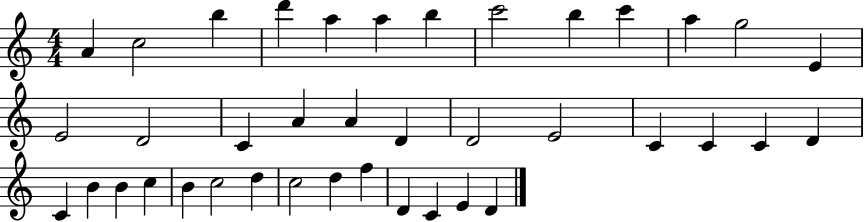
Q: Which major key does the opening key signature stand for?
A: C major